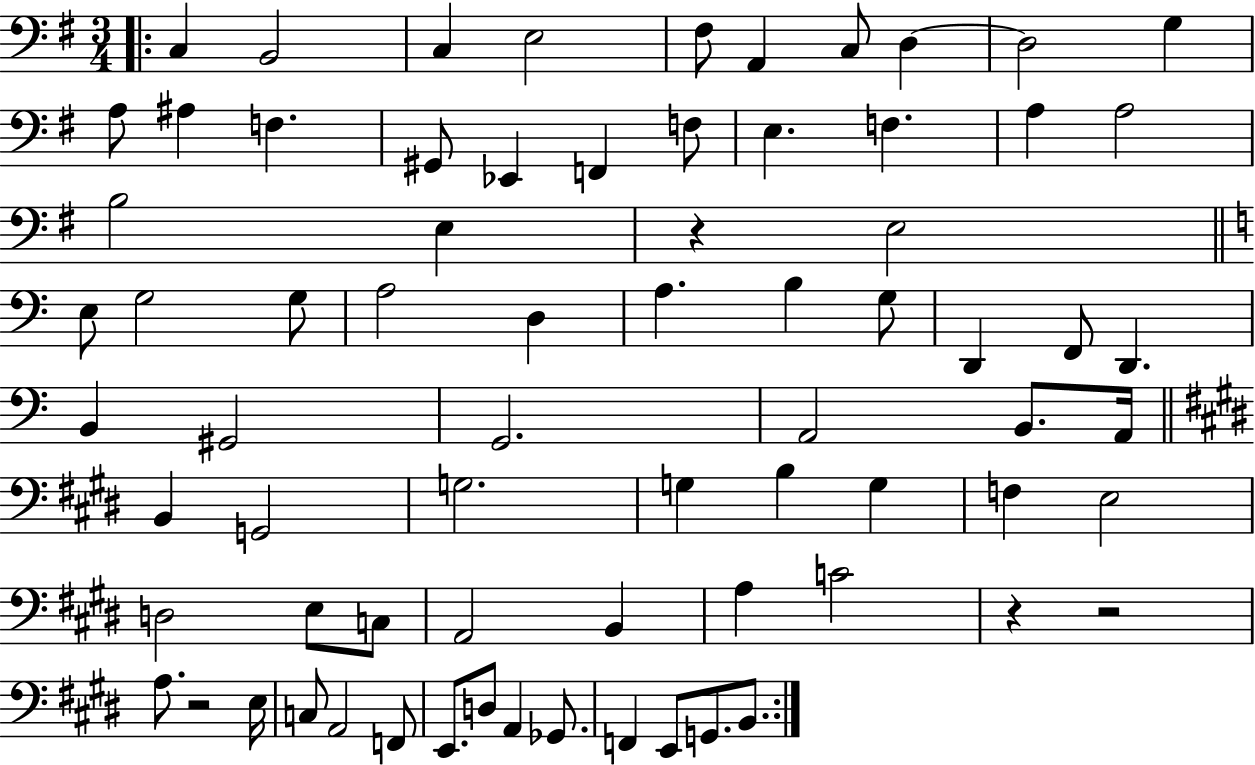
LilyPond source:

{
  \clef bass
  \numericTimeSignature
  \time 3/4
  \key g \major
  \repeat volta 2 { \bar ".|:" c4 b,2 | c4 e2 | fis8 a,4 c8 d4~ | d2 g4 | \break a8 ais4 f4. | gis,8 ees,4 f,4 f8 | e4. f4. | a4 a2 | \break b2 e4 | r4 e2 | \bar "||" \break \key c \major e8 g2 g8 | a2 d4 | a4. b4 g8 | d,4 f,8 d,4. | \break b,4 gis,2 | g,2. | a,2 b,8. a,16 | \bar "||" \break \key e \major b,4 g,2 | g2. | g4 b4 g4 | f4 e2 | \break d2 e8 c8 | a,2 b,4 | a4 c'2 | r4 r2 | \break a8. r2 e16 | c8 a,2 f,8 | e,8. d8 a,4 ges,8. | f,4 e,8 g,8. b,8. | \break }
}